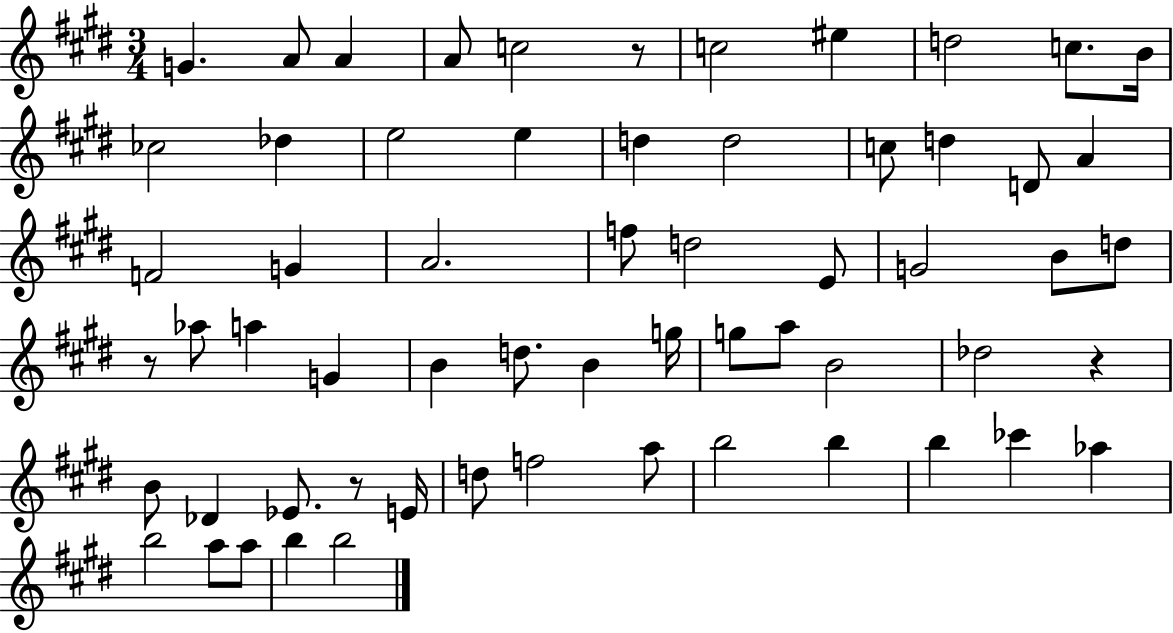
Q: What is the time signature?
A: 3/4